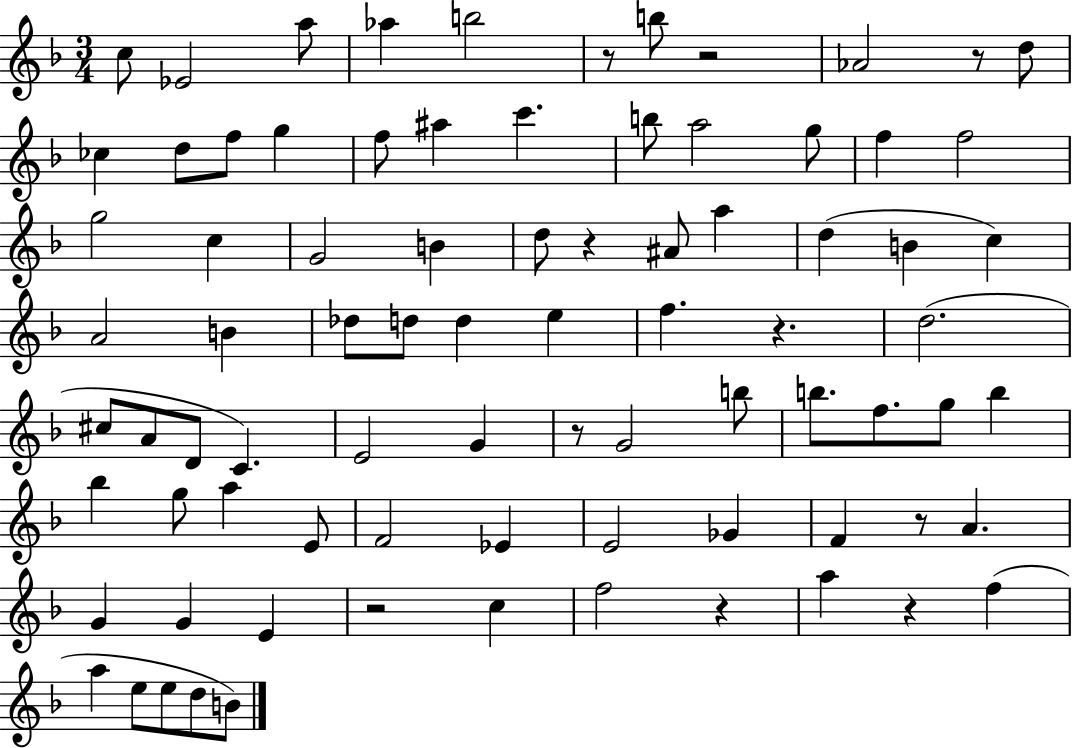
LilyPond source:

{
  \clef treble
  \numericTimeSignature
  \time 3/4
  \key f \major
  c''8 ees'2 a''8 | aes''4 b''2 | r8 b''8 r2 | aes'2 r8 d''8 | \break ces''4 d''8 f''8 g''4 | f''8 ais''4 c'''4. | b''8 a''2 g''8 | f''4 f''2 | \break g''2 c''4 | g'2 b'4 | d''8 r4 ais'8 a''4 | d''4( b'4 c''4) | \break a'2 b'4 | des''8 d''8 d''4 e''4 | f''4. r4. | d''2.( | \break cis''8 a'8 d'8 c'4.) | e'2 g'4 | r8 g'2 b''8 | b''8. f''8. g''8 b''4 | \break bes''4 g''8 a''4 e'8 | f'2 ees'4 | e'2 ges'4 | f'4 r8 a'4. | \break g'4 g'4 e'4 | r2 c''4 | f''2 r4 | a''4 r4 f''4( | \break a''4 e''8 e''8 d''8 b'8) | \bar "|."
}